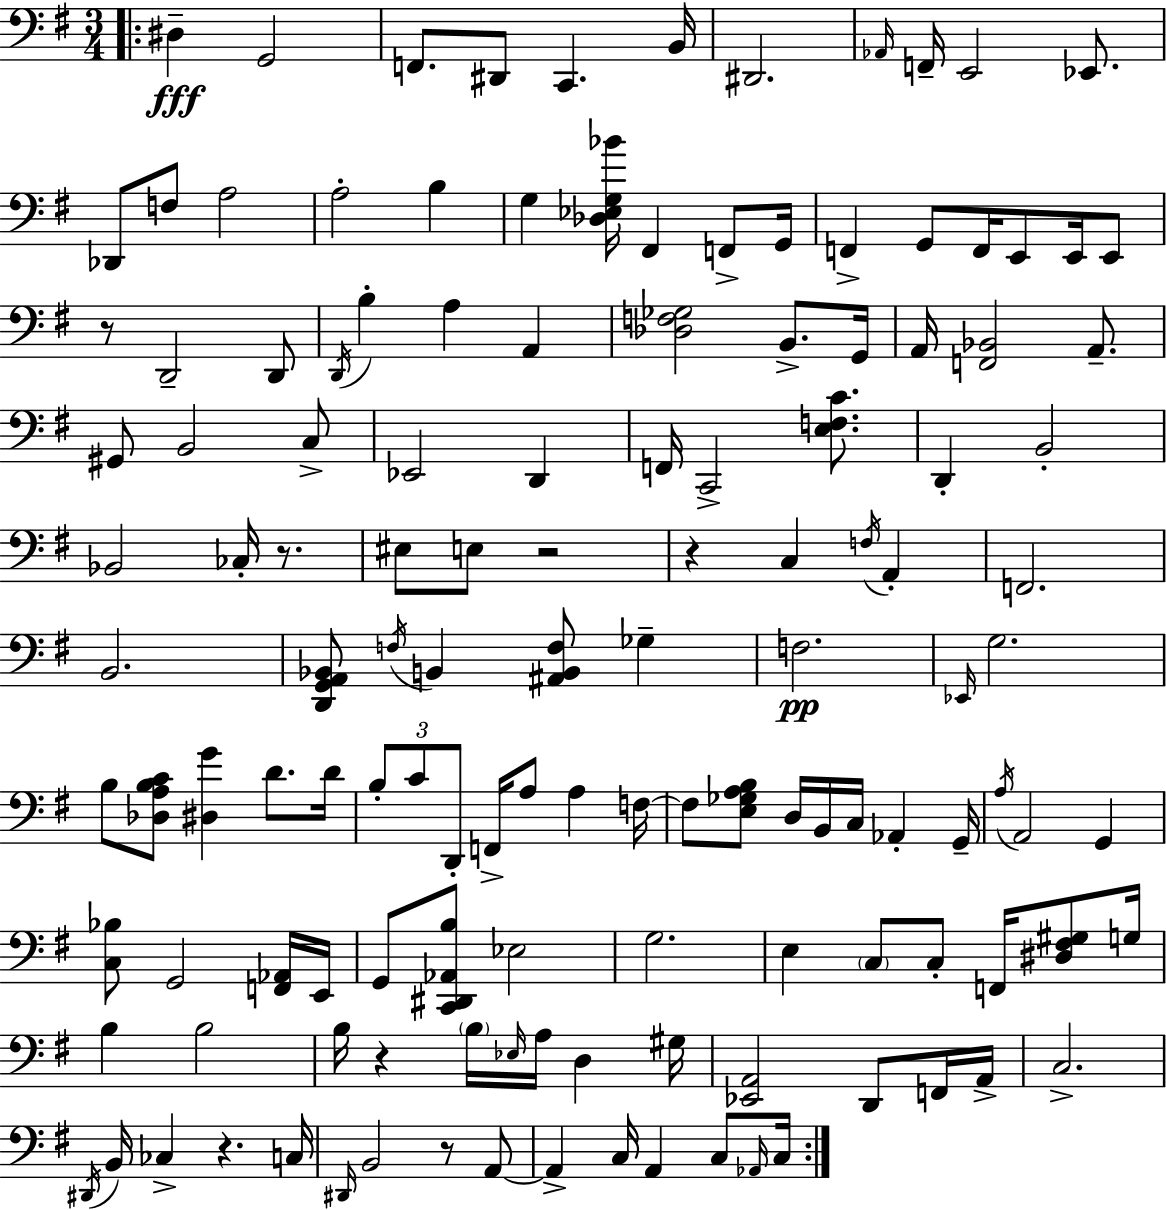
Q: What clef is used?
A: bass